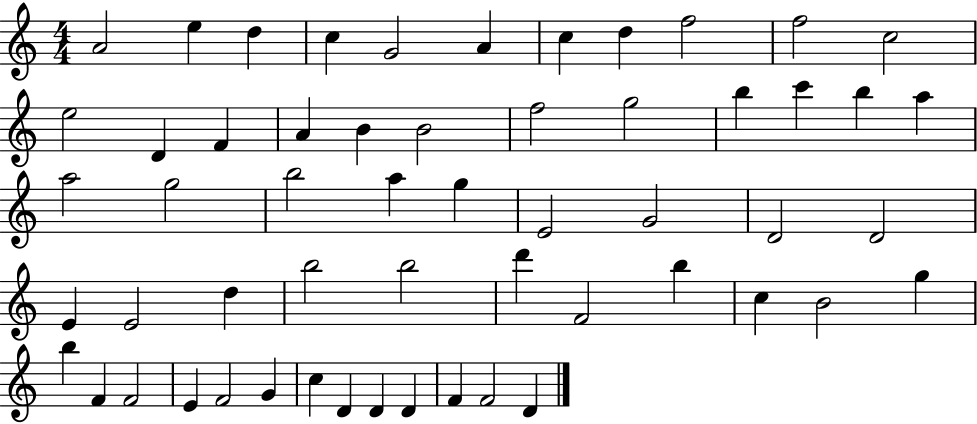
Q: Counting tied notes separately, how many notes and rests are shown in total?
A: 56